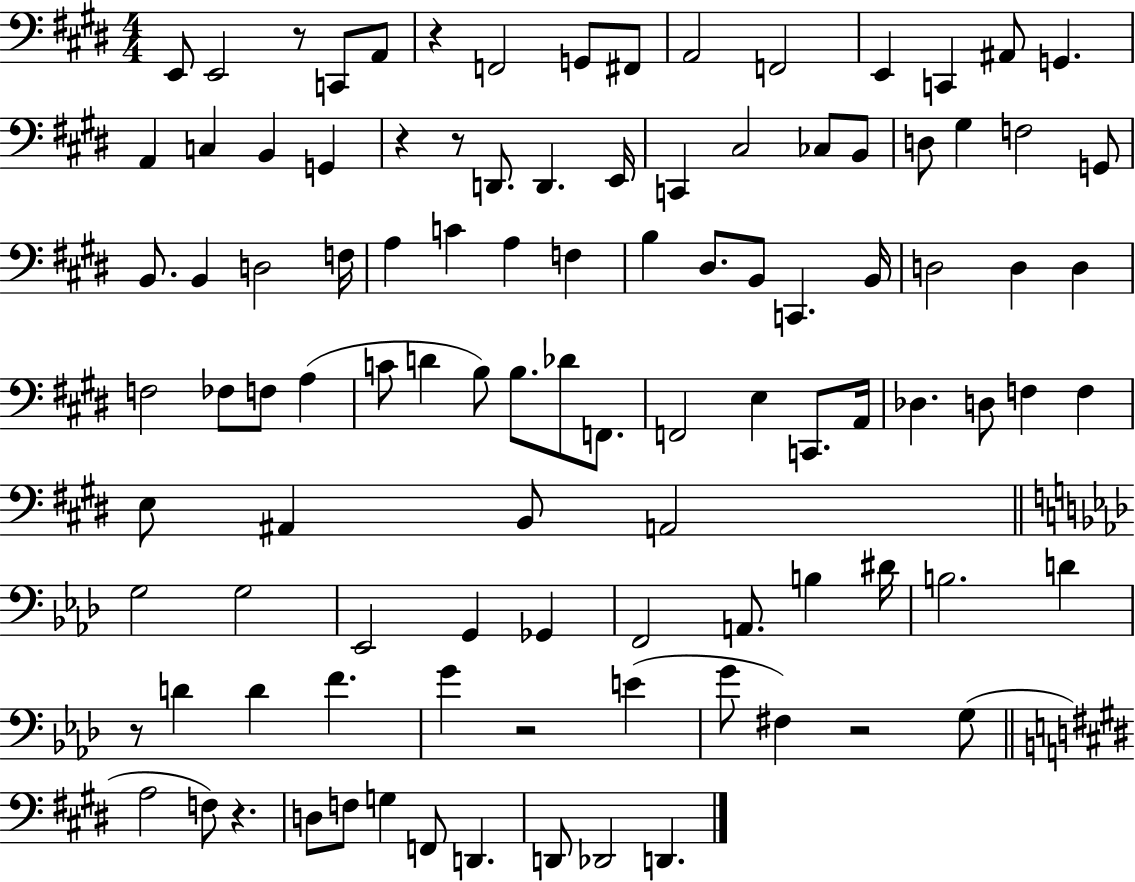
{
  \clef bass
  \numericTimeSignature
  \time 4/4
  \key e \major
  e,8 e,2 r8 c,8 a,8 | r4 f,2 g,8 fis,8 | a,2 f,2 | e,4 c,4 ais,8 g,4. | \break a,4 c4 b,4 g,4 | r4 r8 d,8. d,4. e,16 | c,4 cis2 ces8 b,8 | d8 gis4 f2 g,8 | \break b,8. b,4 d2 f16 | a4 c'4 a4 f4 | b4 dis8. b,8 c,4. b,16 | d2 d4 d4 | \break f2 fes8 f8 a4( | c'8 d'4 b8) b8. des'8 f,8. | f,2 e4 c,8. a,16 | des4. d8 f4 f4 | \break e8 ais,4 b,8 a,2 | \bar "||" \break \key aes \major g2 g2 | ees,2 g,4 ges,4 | f,2 a,8. b4 dis'16 | b2. d'4 | \break r8 d'4 d'4 f'4. | g'4 r2 e'4( | g'8 fis4) r2 g8( | \bar "||" \break \key e \major a2 f8) r4. | d8 f8 g4 f,8 d,4. | d,8 des,2 d,4. | \bar "|."
}